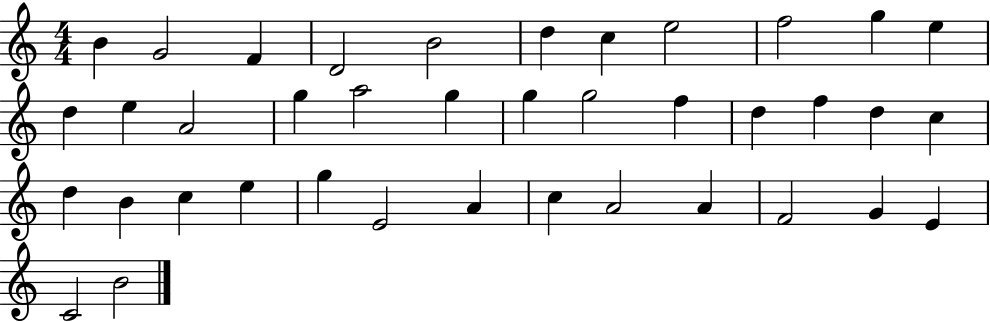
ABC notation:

X:1
T:
M:4/4
L:1/8
K:C
B2 G4 F2 | D4 B4 | d2 c2 e4 | f4 g2 e2 |
d2 e2 A4 | g2 a4 g2 | g2 g4 f2 | d2 f2 d2 c2 |
d2 B2 c2 e2 | g2 E4 A2 | c2 A4 A2 | F4 G2 E2 |
C4 B4 |]